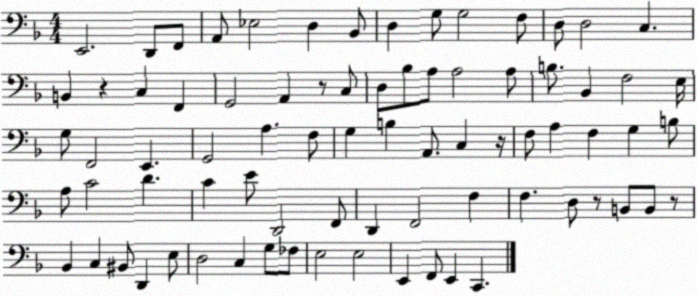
X:1
T:
M:4/4
L:1/8
K:F clef=bass
E,,6 D,, F,, | A,, _E,4 D,2 B,, | D,2 G, G,4 F, | D, D,4 C,3 |
=B,,2 z2 C,2 F,,2 | G,,4 A,,2 z C, | D, B, A, A,4 A, | =B,3/2 _B,,2 F,4 E,/2 |
G, F,,4 E,,3 | G,,4 A,3 F, | G,2 =B,2 A,,3/2 C,2 z/2 | F, A,2 F,2 G,2 =B, |
A, C4 D3 | C2 E D,,4 F,, | D,,2 F,,4 F,2 | F,3 D, z =B,, =B,, z |
B,,2 C,2 ^B,, D,,2 E, | D,4 C,2 G, _F, | E,4 E,4 | E,,2 F,, E,,2 C,,3 |]